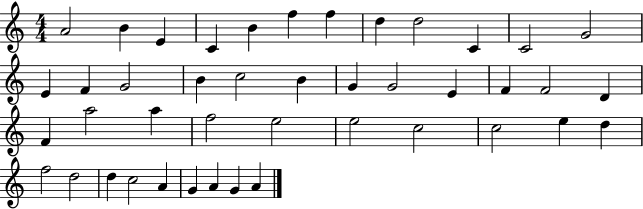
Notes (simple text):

A4/h B4/q E4/q C4/q B4/q F5/q F5/q D5/q D5/h C4/q C4/h G4/h E4/q F4/q G4/h B4/q C5/h B4/q G4/q G4/h E4/q F4/q F4/h D4/q F4/q A5/h A5/q F5/h E5/h E5/h C5/h C5/h E5/q D5/q F5/h D5/h D5/q C5/h A4/q G4/q A4/q G4/q A4/q